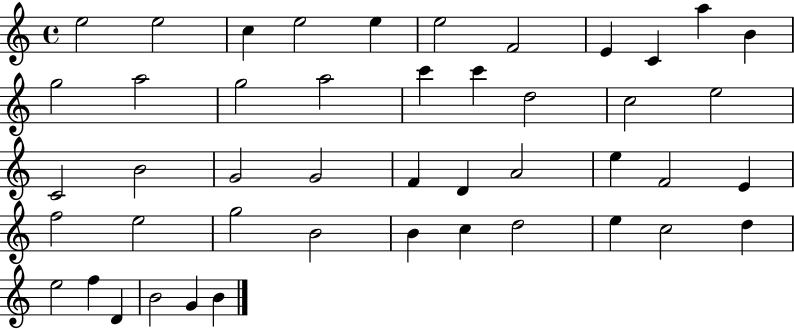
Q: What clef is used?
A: treble